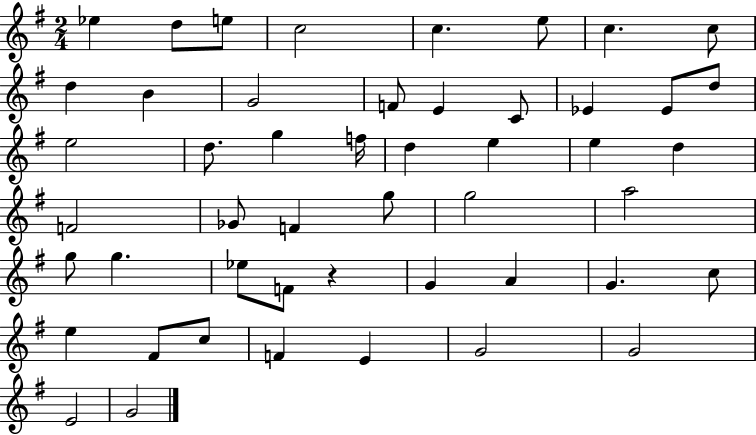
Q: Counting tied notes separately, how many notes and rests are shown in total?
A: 49